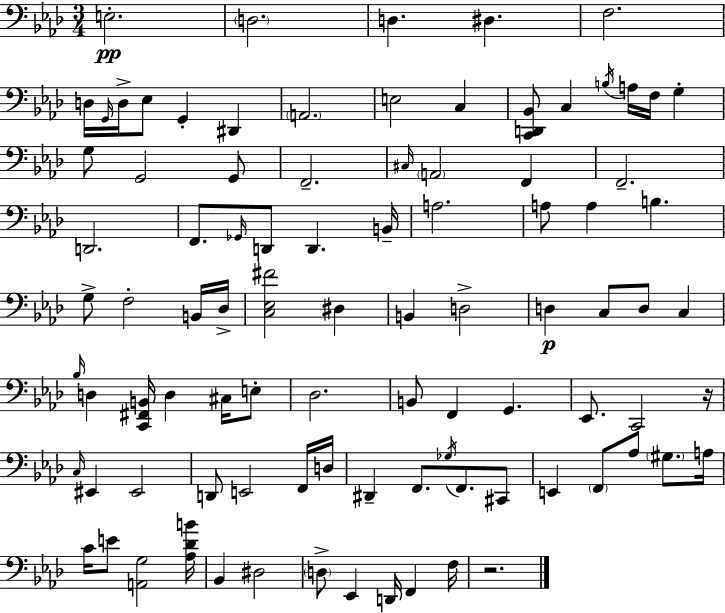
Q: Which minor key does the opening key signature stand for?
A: F minor